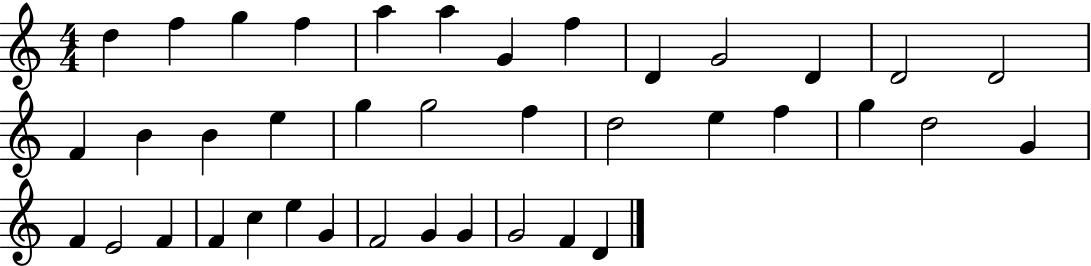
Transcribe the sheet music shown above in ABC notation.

X:1
T:
M:4/4
L:1/8
K:C
d2 f2 g2 f2 | a2 a2 G2 f2 | D2 G4 D2 | D4 D4 |
F2 B2 B2 e2 | g2 g4 f2 | d4 e2 f2 | g2 d4 G2 |
F2 E4 F2 | F2 c2 e2 G2 | F4 G2 G2 | G4 F2 D2 |]